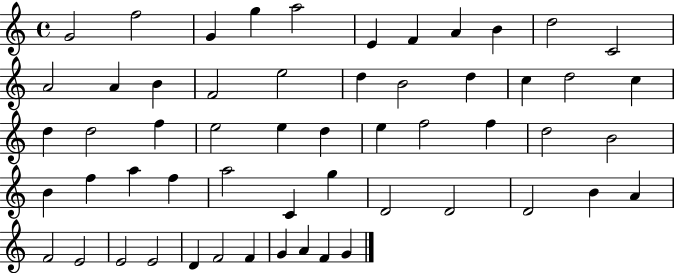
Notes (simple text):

G4/h F5/h G4/q G5/q A5/h E4/q F4/q A4/q B4/q D5/h C4/h A4/h A4/q B4/q F4/h E5/h D5/q B4/h D5/q C5/q D5/h C5/q D5/q D5/h F5/q E5/h E5/q D5/q E5/q F5/h F5/q D5/h B4/h B4/q F5/q A5/q F5/q A5/h C4/q G5/q D4/h D4/h D4/h B4/q A4/q F4/h E4/h E4/h E4/h D4/q F4/h F4/q G4/q A4/q F4/q G4/q